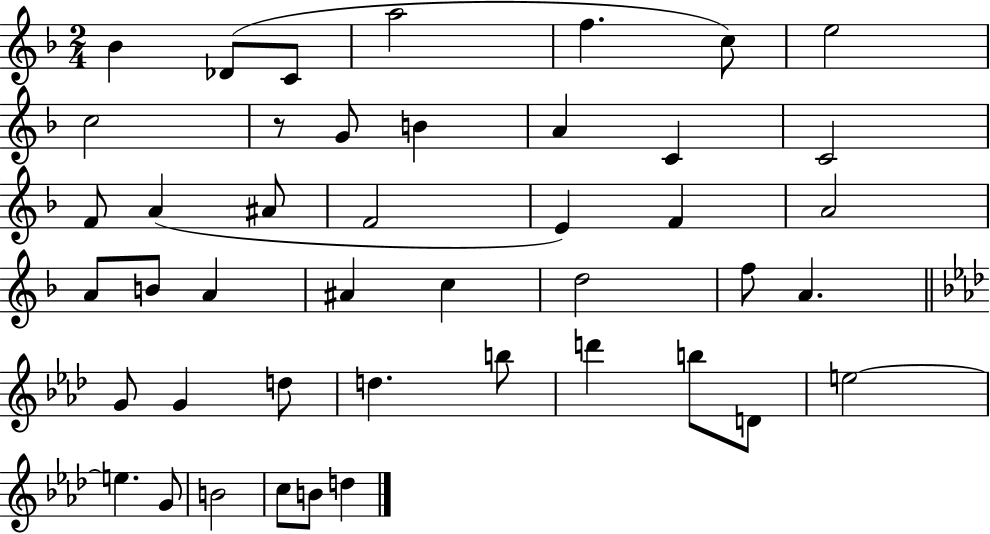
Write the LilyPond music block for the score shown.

{
  \clef treble
  \numericTimeSignature
  \time 2/4
  \key f \major
  bes'4 des'8( c'8 | a''2 | f''4. c''8) | e''2 | \break c''2 | r8 g'8 b'4 | a'4 c'4 | c'2 | \break f'8 a'4( ais'8 | f'2 | e'4) f'4 | a'2 | \break a'8 b'8 a'4 | ais'4 c''4 | d''2 | f''8 a'4. | \break \bar "||" \break \key aes \major g'8 g'4 d''8 | d''4. b''8 | d'''4 b''8 d'8 | e''2~ | \break e''4. g'8 | b'2 | c''8 b'8 d''4 | \bar "|."
}